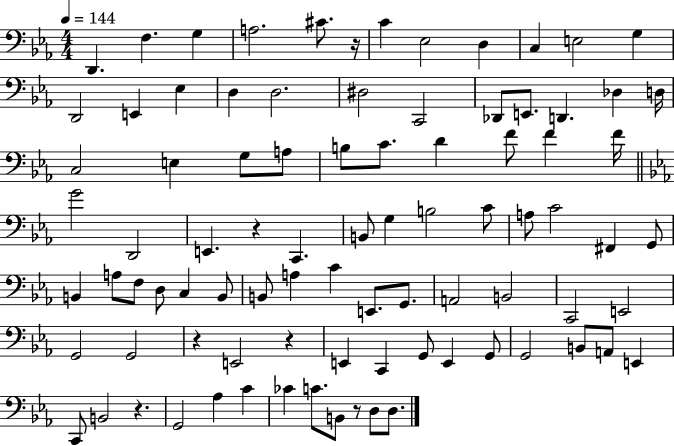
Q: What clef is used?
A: bass